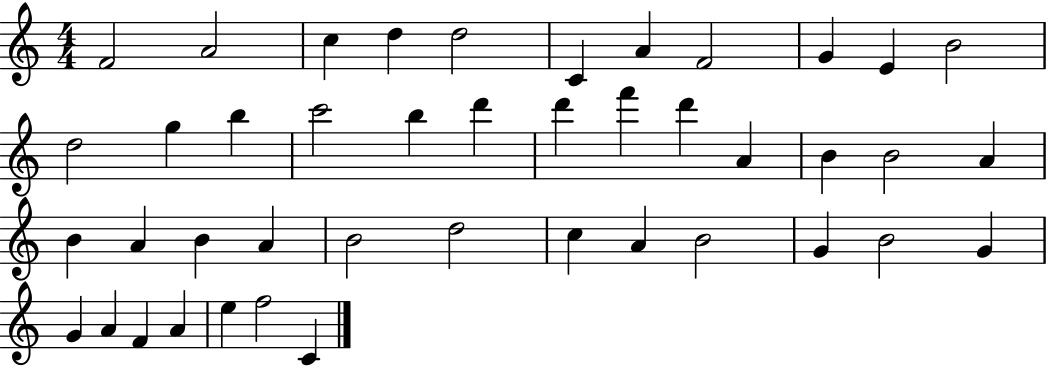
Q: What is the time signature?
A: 4/4